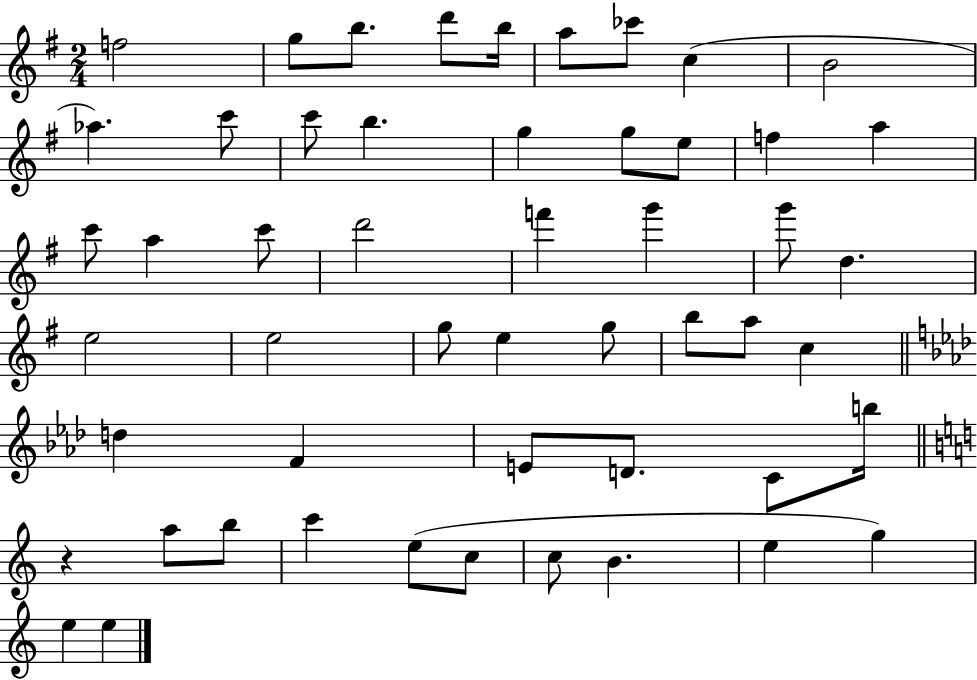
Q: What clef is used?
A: treble